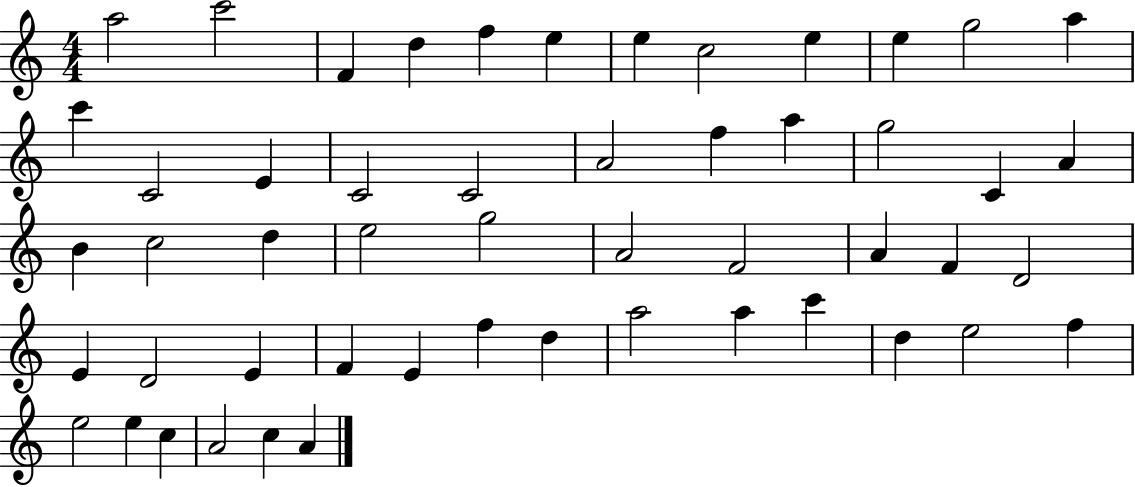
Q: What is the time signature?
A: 4/4